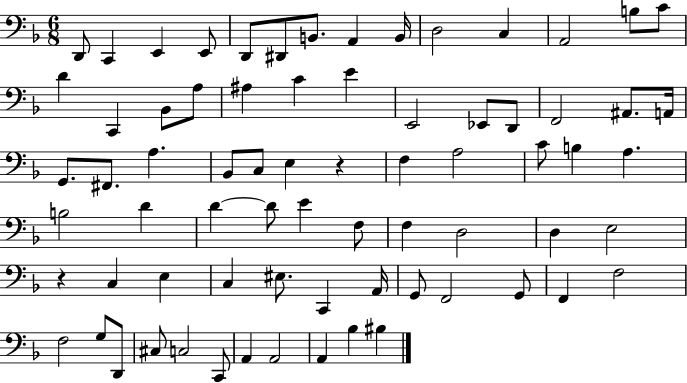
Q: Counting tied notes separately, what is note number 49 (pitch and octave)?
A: C3